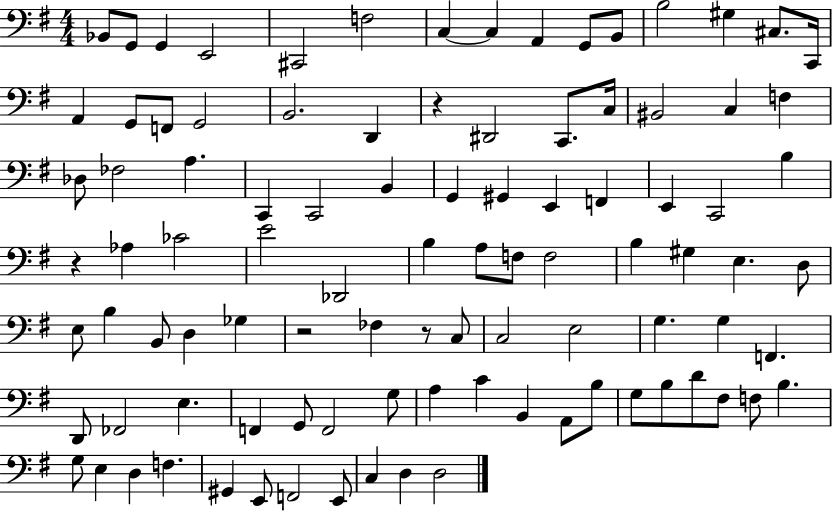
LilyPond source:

{
  \clef bass
  \numericTimeSignature
  \time 4/4
  \key g \major
  bes,8 g,8 g,4 e,2 | cis,2 f2 | c4~ c4 a,4 g,8 b,8 | b2 gis4 cis8. c,16 | \break a,4 g,8 f,8 g,2 | b,2. d,4 | r4 dis,2 c,8. c16 | bis,2 c4 f4 | \break des8 fes2 a4. | c,4 c,2 b,4 | g,4 gis,4 e,4 f,4 | e,4 c,2 b4 | \break r4 aes4 ces'2 | e'2 des,2 | b4 a8 f8 f2 | b4 gis4 e4. d8 | \break e8 b4 b,8 d4 ges4 | r2 fes4 r8 c8 | c2 e2 | g4. g4 f,4. | \break d,8 fes,2 e4. | f,4 g,8 f,2 g8 | a4 c'4 b,4 a,8 b8 | g8 b8 d'8 fis8 f8 b4. | \break g8 e4 d4 f4. | gis,4 e,8 f,2 e,8 | c4 d4 d2 | \bar "|."
}